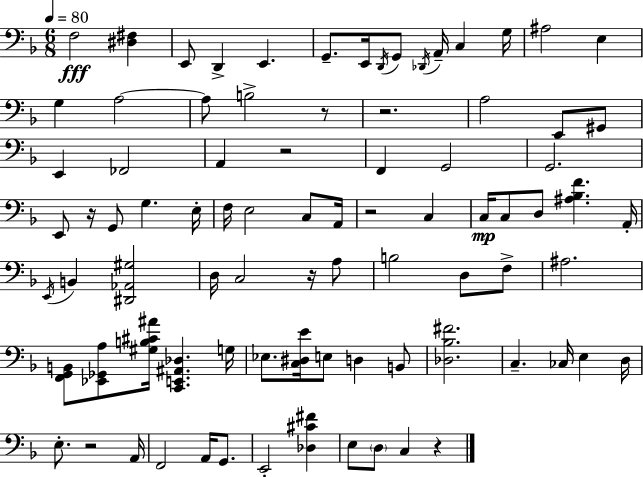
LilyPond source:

{
  \clef bass
  \numericTimeSignature
  \time 6/8
  \key d \minor
  \tempo 4 = 80
  f2\fff <dis fis>4 | e,8 d,4-> e,4. | g,8.-- e,16 \acciaccatura { d,16 } g,8 \acciaccatura { des,16 } a,16-- c4 g16 | ais2 e4 | \break g4 a2~ | a8 b2-> r8 | r2. | a2 e,8 gis,8 | \break e,4 fes,2 | a,4 r2 | f,4 g,2 | g,2. | \break e,8 r16 g,8 g4. e16-. | f16 e2 c8 a,16 | r2 c4 | c16\mp c8 d8 <ais bes f'>4. a,16-. | \break \acciaccatura { e,16 } b,4 <dis, aes, gis>2 | d16 c2 r16 a8 | b2 d8 f8-> | ais2. | \break <f, g, b,>8 <ees, ges, a>8 <gis b cis' ais'>16 <c, e, ais, des>4. g16 | ees8. <c dis e'>16 e8 d4 b,8 | <des bes fis'>2. | c4.-- ces16 e4 d16 | \break e8.-. r2 a,16 | f,2 a,16 g,8. | e,2-. <des cis' fis'>4 | e8 \parenthesize d8 c4 r4 | \break \bar "|."
}